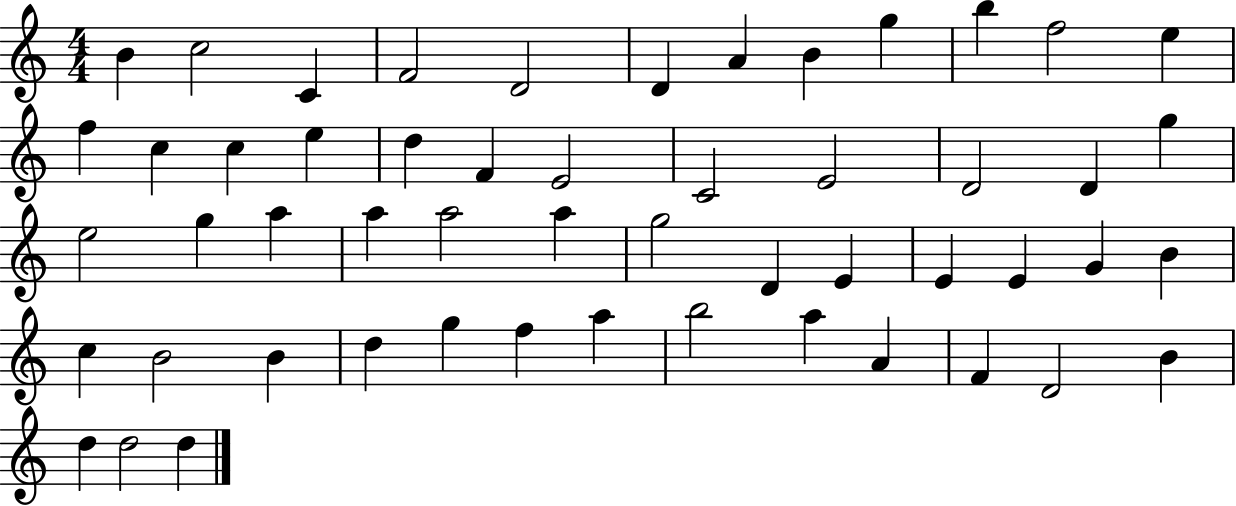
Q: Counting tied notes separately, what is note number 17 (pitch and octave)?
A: D5